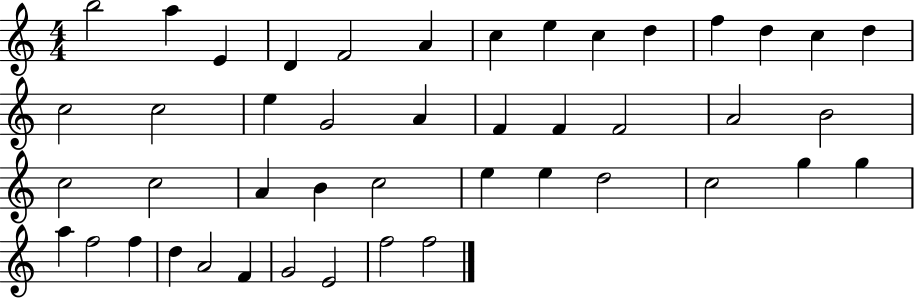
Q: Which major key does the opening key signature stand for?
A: C major